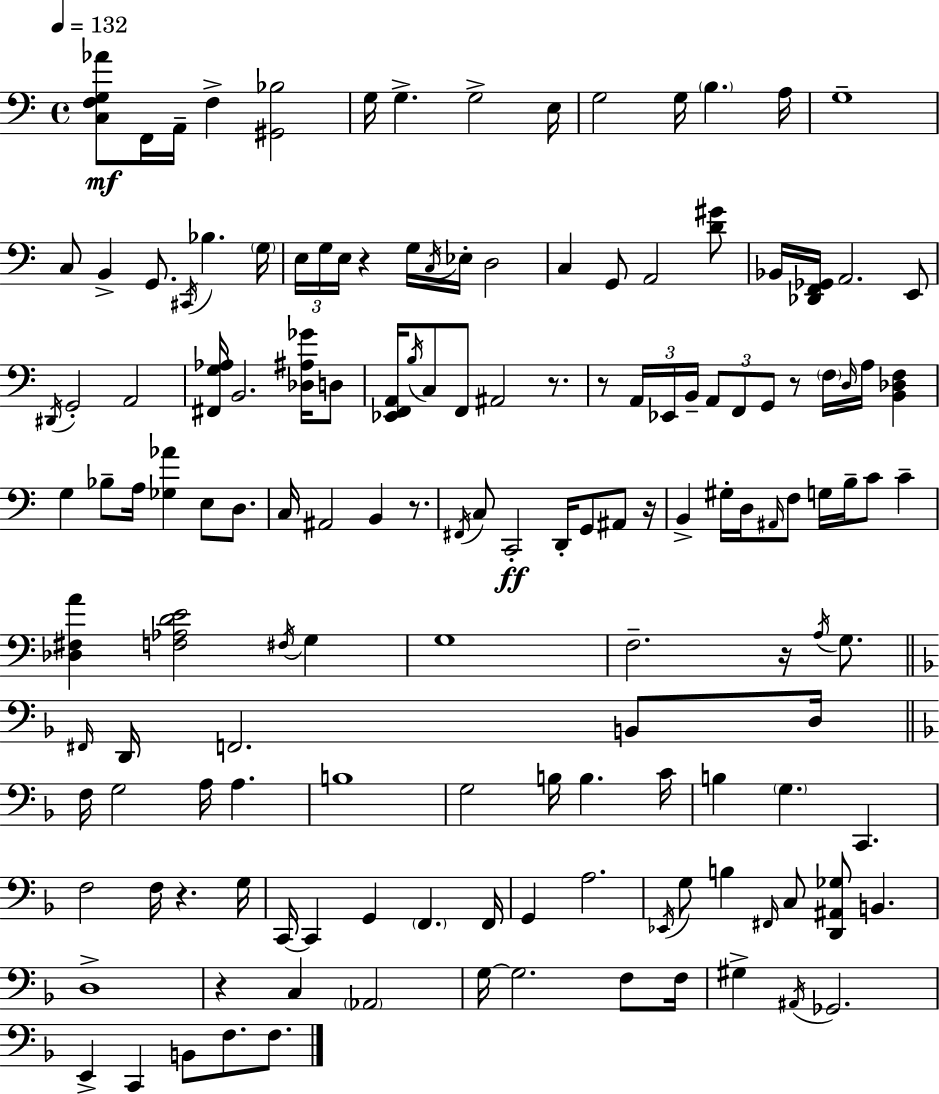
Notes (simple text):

[C3,F3,G3,Ab4]/e F2/s A2/s F3/q [G#2,Bb3]/h G3/s G3/q. G3/h E3/s G3/h G3/s B3/q. A3/s G3/w C3/e B2/q G2/e. {C#2/s} Bb3/q. G3/s 3(E3/s G3/s E3/s) R/q G3/s {C3/s} Eb3/s D3/h C3/q G2/e A2/h [D4,G#4]/e Bb2/s [Db2,F2,Gb2]/s A2/h. E2/e {D#2/s} G2/h A2/h [F#2,G3,Ab3]/s B2/h. [Db3,A#3,Gb4]/s D3/e [Eb2,F2,A2]/s {B3/s} C3/e F2/e A#2/h R/e. R/e 3(A2/s Eb2/s B2/s) 3(A2/e F2/e G2/e) R/e F3/s {D3/s} A3/s [B2,Db3,F3]/q G3/q Bb3/e A3/s [Gb3,Ab4]/q E3/e D3/e. C3/s A#2/h B2/q R/e. {F#2/s} C3/e C2/h D2/s G2/e A#2/e R/s B2/q G#3/s D3/s {A#2/s} F3/e G3/s B3/s C4/e C4/q [Db3,F#3,A4]/q [F3,Ab3,D4,E4]/h {F#3/s} G3/q G3/w F3/h. R/s {A3/s} G3/e. {F#2/s} D2/s F2/h. B2/e D3/s F3/s G3/h A3/s A3/q. B3/w G3/h B3/s B3/q. C4/s B3/q G3/q. C2/q. F3/h F3/s R/q. G3/s C2/s C2/q G2/q F2/q. F2/s G2/q A3/h. {Eb2/s} G3/e B3/q {F#2/s} C3/e [D2,A#2,Gb3]/e B2/q. D3/w R/q C3/q Ab2/h G3/s G3/h. F3/e F3/s G#3/q {A#2/s} Gb2/h. E2/q C2/q B2/e F3/e. F3/e.